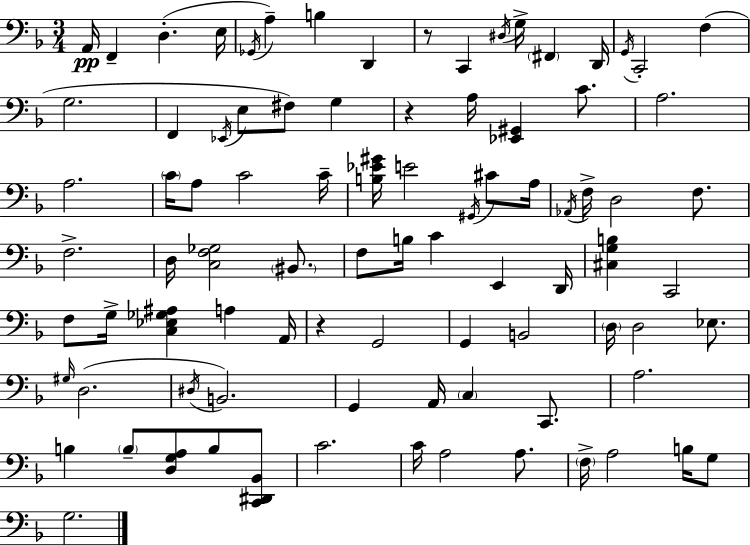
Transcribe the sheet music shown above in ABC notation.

X:1
T:
M:3/4
L:1/8
K:F clef=bass
!pp!A,,/2 !tenuto!F,,2 (.D,3 E,/2 | {/_G,,/2} !tenuto!A,2) =B,2 D,,2 | z C,,2 {/^D,/2} !accent!G,/2 ^F,,2 =D,,/2 | {/G,,/2} .C,,4 (F,2 |
G,6 | F,,2 {/_E,,/2} =E, ^F,) G,2 | z2 A,/2 [_E,,^G,,]2 C3/2 | A,6 |
A,6 | C/2 A, C4 !tenuto!C/2 | [=B,_E^G]/2 =E4 {/^G,,/2} ^C A,/2 | {/_A,,/2} !accent!F,/2 D,4 F,3/2 |
!accent!F,6 | D,/2 [C,F,_G,]4 ^B,,3/2 | F, =B,/2 C2 E,,2 D,,/2 | [^C,G,=B,]2 =C,,4 |
F, !accent!G,/2 [C,_E,_G,^A,]2 =A,2 =A,,/2 | z2 G,,4 | G,,2 =B,,4 | D,/2 D,4 _E,3/2 |
{^G,/2} (D,6 | {/^D,/2} =B,,6) | G,,2 A,,/2 C,2 C,,3/2 | A,6 |
=B,2 !tenuto!=B, [D,G,A,] =B, [C,,^D,,_B,,] | C6 | C/2 A,4 A,3/2 | !accent!F,/2 A,4 =B,/2 G, |
G,6 |]